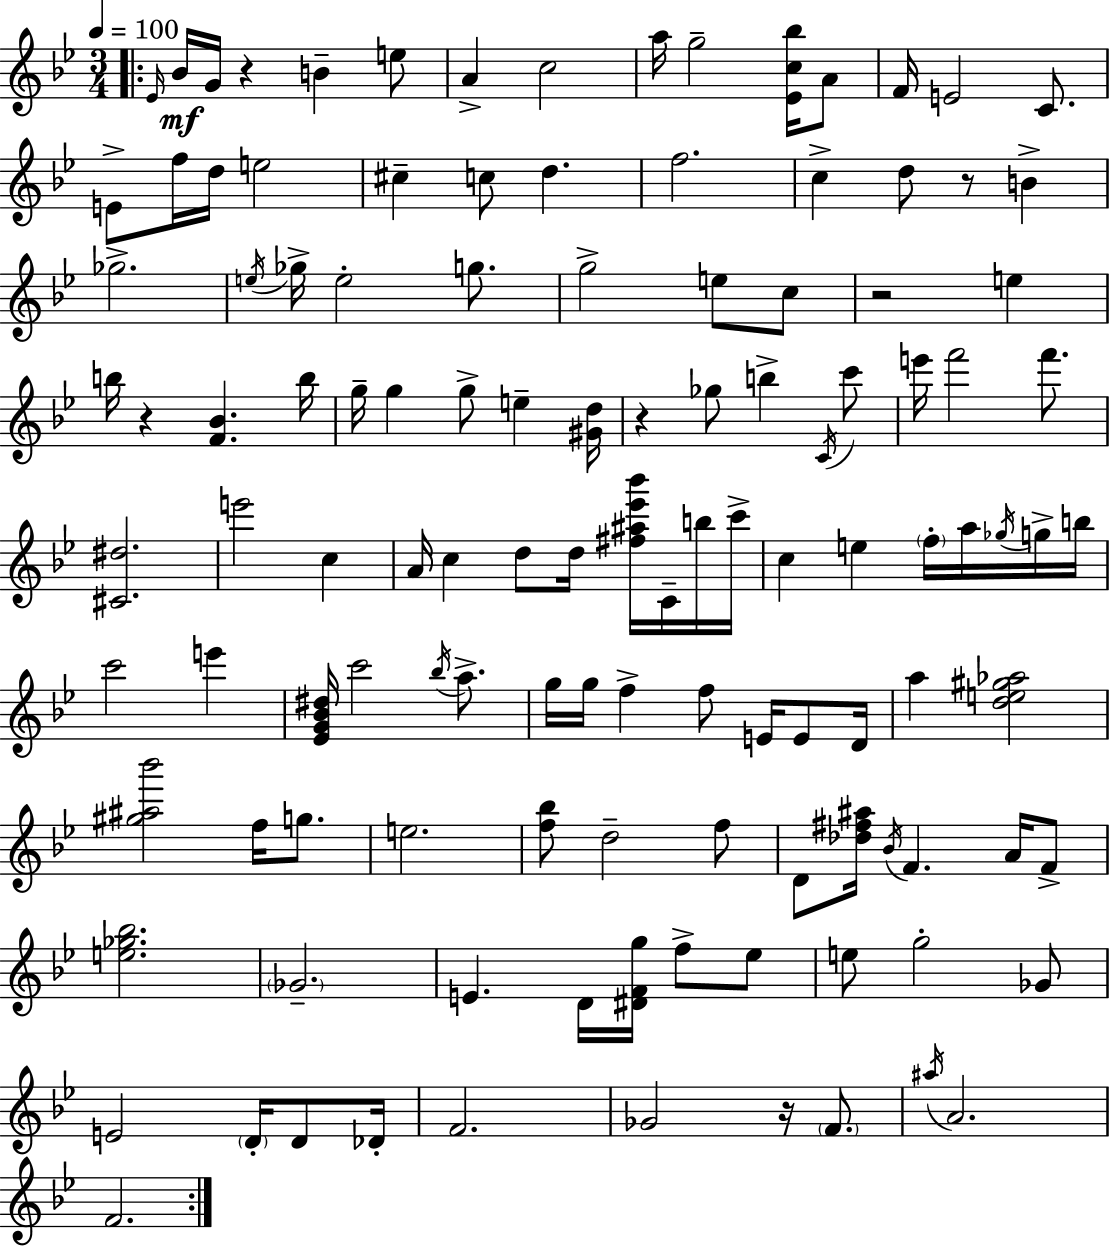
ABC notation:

X:1
T:
M:3/4
L:1/8
Q:1/4=100
K:Gm
|: {E/2} !mf!B/2 G/2 z2 !tenuto!=B2 =e | !accent!A2 c4 | a/2 !tenuto!g4 [Ecb]/2 A | F/2 =E4 C3/2 |
!accent!=E f/2 d/2 =e4 | !tenuto!^c2 =c d3 | f6 | !accent!c2 d z !accent!=B2 |
!accent!_g6 | {/=e/2} !accent!_g/2 .=e4 =g3/2 | !accent!g4 =e c | z4 =e2 |
=b/2 z2 [F_B]3 =b/2 | !tenuto!g/2 g2 !accent!g !tenuto!=e2 [^Gd]/2 | z2 _g !accent!=b2 {/C/2} c' | =e'/2 f'4 f'3/2 |
[^C^d]6 | =e'4 c2 | A/2 c2 d d/2 [^f^ae'b']/2 !tenuto!C/2 =b/2 !accent!c'/2 | c2 =e2 .f/2 a/2 {/_g/2} !accent!=g/2 =b/2 |
c'4 =e'2 | [EGB^d]/2 c'4 {/b/2} !accent!a3/2 | g/2 g/2 !accent!f2 f =E/2 =E D/2 | a2 [d=e^g_a]4 |
[^g^ab']4 f/2 =g3/2 | =e6 | [fb] !tenuto!d4 f | D [_d^f^a]/2 {/B/2} =F3 =A/2 !accent!=F |
[=e_gb]6 | !tenuto!_G6 | =E3 D/2 [^DFg]/2 !accent!f _e | =e .g4 _G |
=E4 .D/2 D ._D/2 | F6 | _G4 z/2 F3/2 | {/^a/2} =A6 |
F6 :|